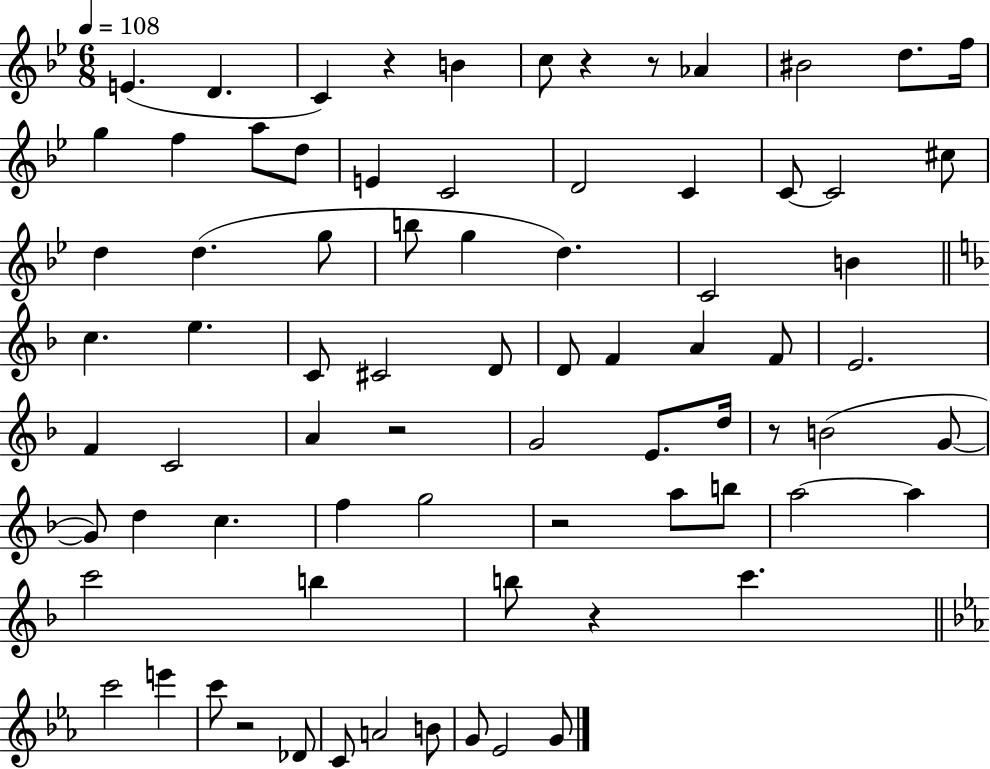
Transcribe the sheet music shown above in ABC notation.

X:1
T:
M:6/8
L:1/8
Q:1/4=108
K:Bb
(=E3 D3 | C2) z2 =B2 | c z2 z _A2 | ^B4 d3/2 f/2 |
g2 f2 a d | =E2 C4 | D4 C2 | C- C4 ^c |
d2 (d3 g | =b g2 d3) | C4 =B2 ||
K:F
c3 e3 | C ^C4 D | D F2 A2 F | E6 |
F2 C4 | A2 z4 | G4 E3/2 d/2 | z (=B4 G- |
G) d2 c3 | f2 g4 | z4 a =b | a4- a2 |
c'4 =b2 | =b z2 c'3 ||
K:Cm
c'4 =e'2 | c' z4 _D | C =A4 =B | G E4 G |]